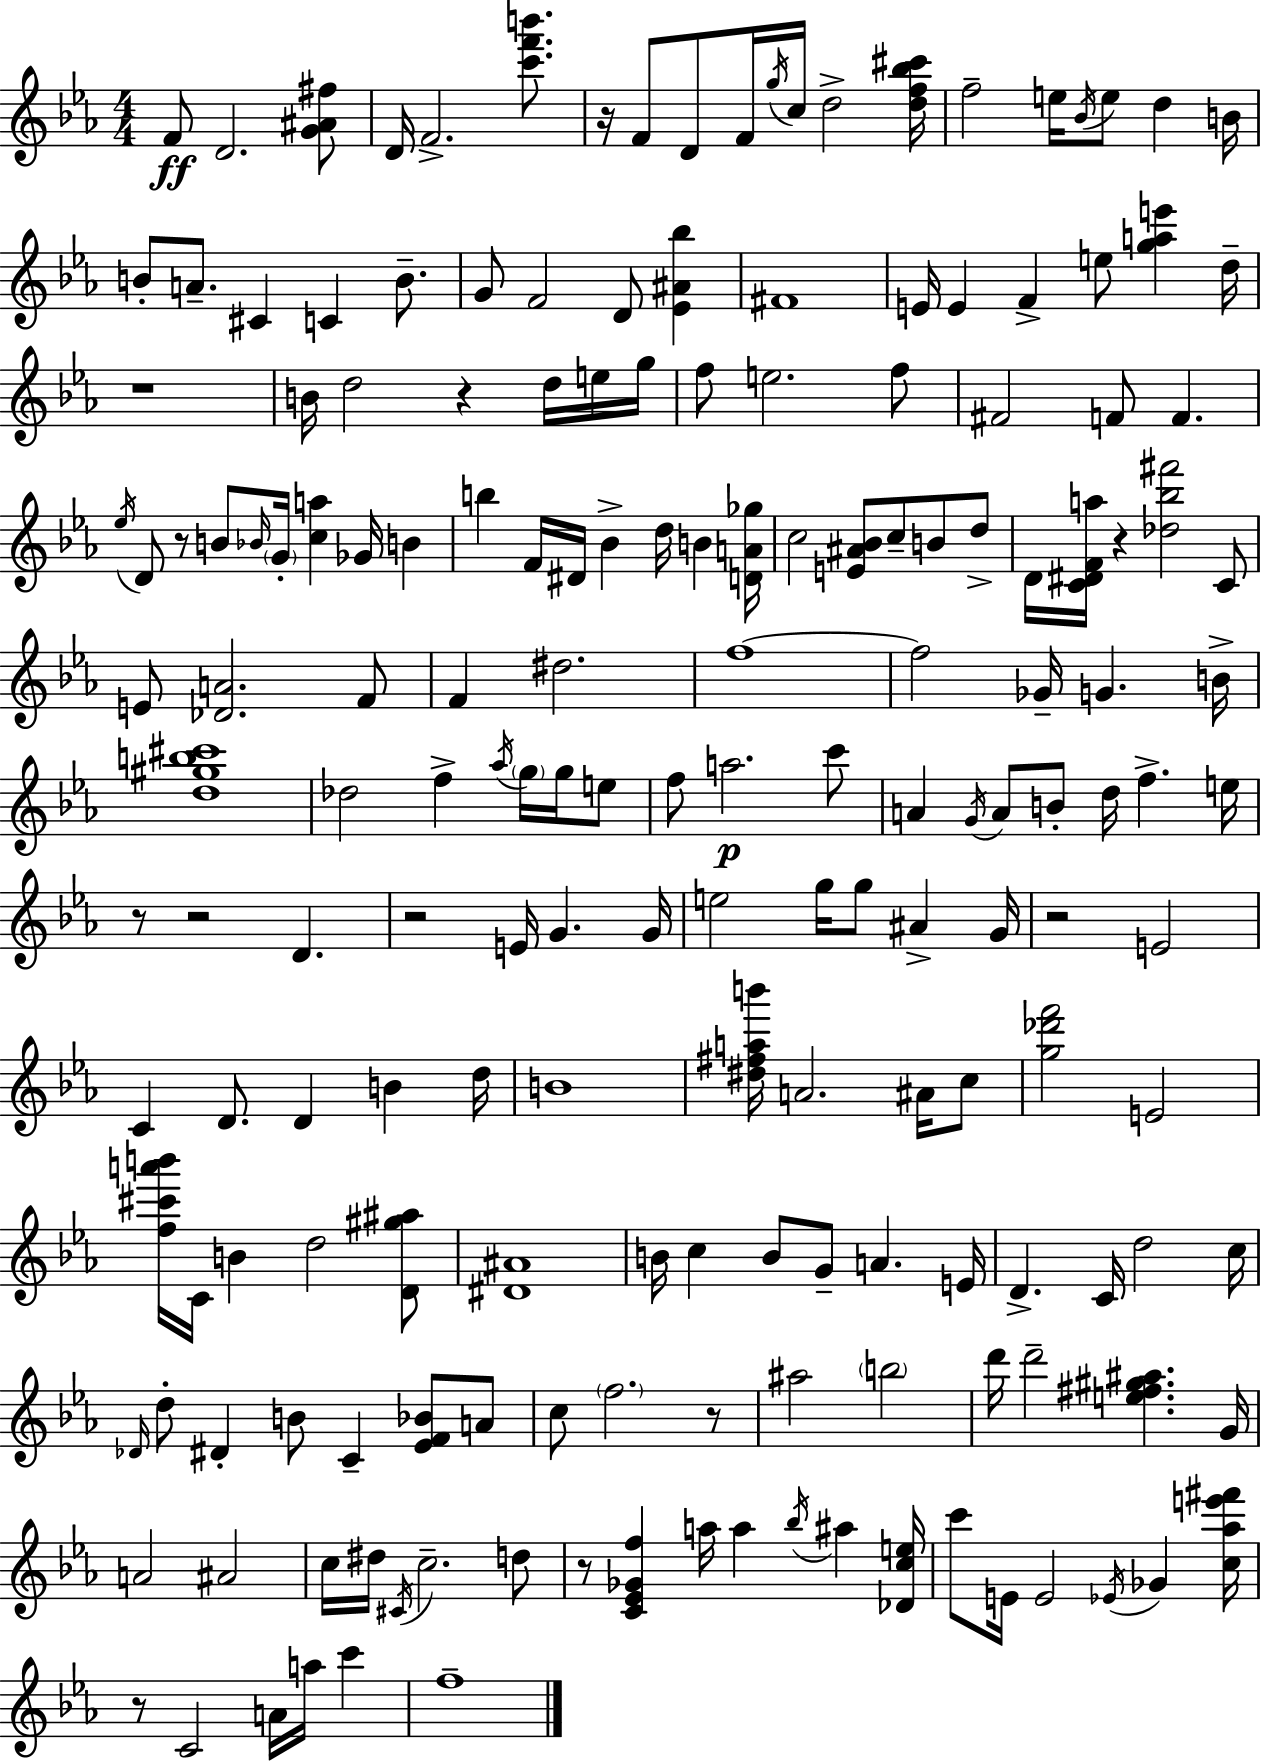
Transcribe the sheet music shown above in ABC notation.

X:1
T:
M:4/4
L:1/8
K:Eb
!ff!F D6 [G^A^f] | D/2 !accent!F6 [c'f'=b']3/2 | z/2 F D F/2 {/g/2} c/2 !accent!d4 [dfb^c']/2 | !tenuto!f4 =e/2 {/B/2} =e d2 =B/2 |
.=B !tenuto!=A3/2 ^C2 =C2 !tenuto!=B3/2 | G F4 D [E^Ab]2 | ^F8 | =E/2 =E2 !accent!F2 =e [g=a=e']2 !tenuto!d/2 |
z8 | =B/2 d4 z2 d/2 =e/2 g/2 | f =e6 f | ^F4 =F =F3 |
{/e/2} D z =B {_B/2} .G/2 [c=a]2 _G/2 =B2 | =b2 F/2 ^D/2 !accent!_B2 =d/2 =B2 [=D=A_g]/2 | c4 [=E^AB] !tenuto!c =B !accent!d | D/2 [C^DF=a]/2 z2 [_db^f']4 C |
=E [_D=A]6 F | F2 ^d6 | f8- | f4 !tenuto!_G/2 =G3 !accent!=B/2 |
[d^g=b^c']8 | _d4 !accent!f2 {/a/2} g/2 g/2 =e | f !p!=a6 c' | =A2 {/G/2} =A .=B d/2 !accent!f3 =e/2 |
z z4 D3 | z4 =E/2 G3 G/2 | =e4 g/2 g !accent!^A2 G/2 | z4 =E4 |
C2 D3/2 D2 =B2 d/2 | =B8 | [^d^f=a=b']/2 =A6 ^A/2 c | [g_d'f']4 =E4 |
[f^c'=a'=b']/2 =C/2 =B2 d4 [D^g^a] | [^D^A]8 | =B/2 c2 =B !tenuto!G =A3 =E/2 | !accent!D3 C/2 d4 c/2 |
{_D/2} .=d .^D2 =B !tenuto!C2 [EF_B] =A | c f6 z | ^a4 =b4 | d'/2 !tenuto!d'4 [=e^f^g^a]3 =G/2 |
=A4 ^A4 | c/2 ^d/2 {/^C/2} !tenuto!=c6 =d | z [CE_Gf]2 =a/2 =a2 {/b/2} ^a2 [_Dc=e]/2 | c' =E/2 =E4 {/_E/2} _G2 [ca=e'^f']/2 |
z C4 =A/2 =a/2 c'2 | !tenuto!f8 |]